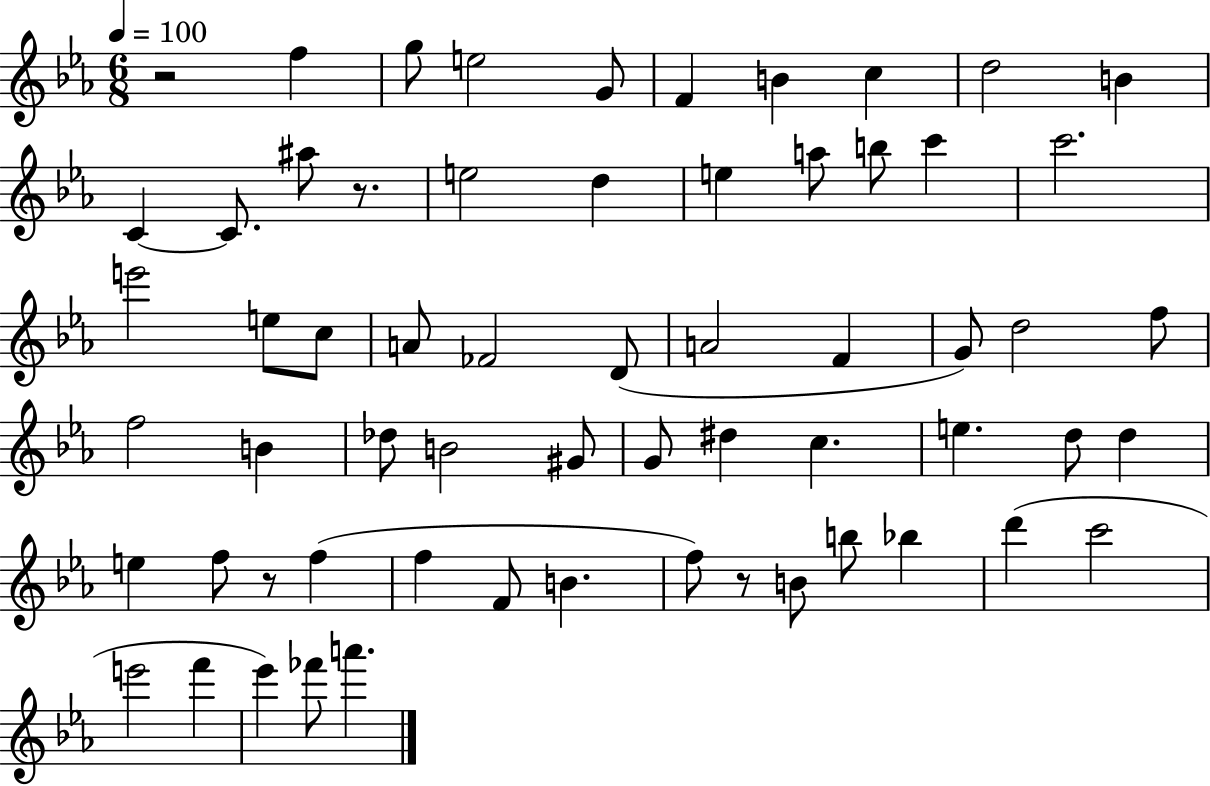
R/h F5/q G5/e E5/h G4/e F4/q B4/q C5/q D5/h B4/q C4/q C4/e. A#5/e R/e. E5/h D5/q E5/q A5/e B5/e C6/q C6/h. E6/h E5/e C5/e A4/e Fb4/h D4/e A4/h F4/q G4/e D5/h F5/e F5/h B4/q Db5/e B4/h G#4/e G4/e D#5/q C5/q. E5/q. D5/e D5/q E5/q F5/e R/e F5/q F5/q F4/e B4/q. F5/e R/e B4/e B5/e Bb5/q D6/q C6/h E6/h F6/q Eb6/q Fb6/e A6/q.